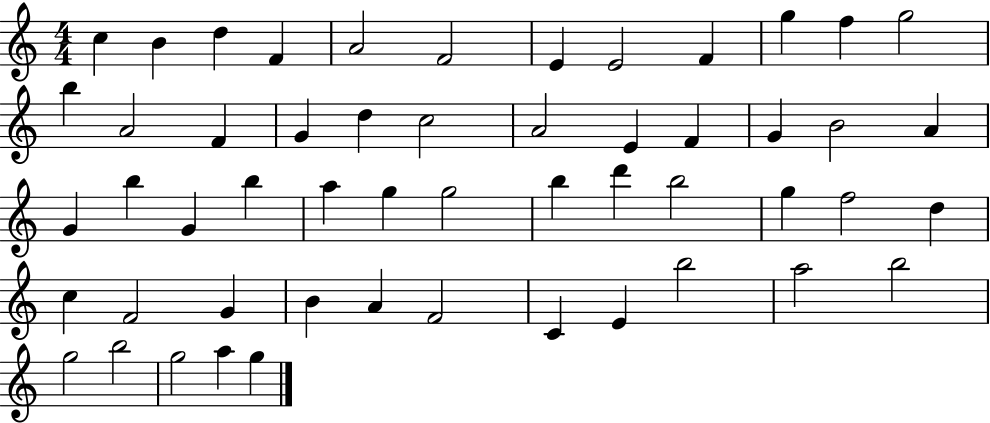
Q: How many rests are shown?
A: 0